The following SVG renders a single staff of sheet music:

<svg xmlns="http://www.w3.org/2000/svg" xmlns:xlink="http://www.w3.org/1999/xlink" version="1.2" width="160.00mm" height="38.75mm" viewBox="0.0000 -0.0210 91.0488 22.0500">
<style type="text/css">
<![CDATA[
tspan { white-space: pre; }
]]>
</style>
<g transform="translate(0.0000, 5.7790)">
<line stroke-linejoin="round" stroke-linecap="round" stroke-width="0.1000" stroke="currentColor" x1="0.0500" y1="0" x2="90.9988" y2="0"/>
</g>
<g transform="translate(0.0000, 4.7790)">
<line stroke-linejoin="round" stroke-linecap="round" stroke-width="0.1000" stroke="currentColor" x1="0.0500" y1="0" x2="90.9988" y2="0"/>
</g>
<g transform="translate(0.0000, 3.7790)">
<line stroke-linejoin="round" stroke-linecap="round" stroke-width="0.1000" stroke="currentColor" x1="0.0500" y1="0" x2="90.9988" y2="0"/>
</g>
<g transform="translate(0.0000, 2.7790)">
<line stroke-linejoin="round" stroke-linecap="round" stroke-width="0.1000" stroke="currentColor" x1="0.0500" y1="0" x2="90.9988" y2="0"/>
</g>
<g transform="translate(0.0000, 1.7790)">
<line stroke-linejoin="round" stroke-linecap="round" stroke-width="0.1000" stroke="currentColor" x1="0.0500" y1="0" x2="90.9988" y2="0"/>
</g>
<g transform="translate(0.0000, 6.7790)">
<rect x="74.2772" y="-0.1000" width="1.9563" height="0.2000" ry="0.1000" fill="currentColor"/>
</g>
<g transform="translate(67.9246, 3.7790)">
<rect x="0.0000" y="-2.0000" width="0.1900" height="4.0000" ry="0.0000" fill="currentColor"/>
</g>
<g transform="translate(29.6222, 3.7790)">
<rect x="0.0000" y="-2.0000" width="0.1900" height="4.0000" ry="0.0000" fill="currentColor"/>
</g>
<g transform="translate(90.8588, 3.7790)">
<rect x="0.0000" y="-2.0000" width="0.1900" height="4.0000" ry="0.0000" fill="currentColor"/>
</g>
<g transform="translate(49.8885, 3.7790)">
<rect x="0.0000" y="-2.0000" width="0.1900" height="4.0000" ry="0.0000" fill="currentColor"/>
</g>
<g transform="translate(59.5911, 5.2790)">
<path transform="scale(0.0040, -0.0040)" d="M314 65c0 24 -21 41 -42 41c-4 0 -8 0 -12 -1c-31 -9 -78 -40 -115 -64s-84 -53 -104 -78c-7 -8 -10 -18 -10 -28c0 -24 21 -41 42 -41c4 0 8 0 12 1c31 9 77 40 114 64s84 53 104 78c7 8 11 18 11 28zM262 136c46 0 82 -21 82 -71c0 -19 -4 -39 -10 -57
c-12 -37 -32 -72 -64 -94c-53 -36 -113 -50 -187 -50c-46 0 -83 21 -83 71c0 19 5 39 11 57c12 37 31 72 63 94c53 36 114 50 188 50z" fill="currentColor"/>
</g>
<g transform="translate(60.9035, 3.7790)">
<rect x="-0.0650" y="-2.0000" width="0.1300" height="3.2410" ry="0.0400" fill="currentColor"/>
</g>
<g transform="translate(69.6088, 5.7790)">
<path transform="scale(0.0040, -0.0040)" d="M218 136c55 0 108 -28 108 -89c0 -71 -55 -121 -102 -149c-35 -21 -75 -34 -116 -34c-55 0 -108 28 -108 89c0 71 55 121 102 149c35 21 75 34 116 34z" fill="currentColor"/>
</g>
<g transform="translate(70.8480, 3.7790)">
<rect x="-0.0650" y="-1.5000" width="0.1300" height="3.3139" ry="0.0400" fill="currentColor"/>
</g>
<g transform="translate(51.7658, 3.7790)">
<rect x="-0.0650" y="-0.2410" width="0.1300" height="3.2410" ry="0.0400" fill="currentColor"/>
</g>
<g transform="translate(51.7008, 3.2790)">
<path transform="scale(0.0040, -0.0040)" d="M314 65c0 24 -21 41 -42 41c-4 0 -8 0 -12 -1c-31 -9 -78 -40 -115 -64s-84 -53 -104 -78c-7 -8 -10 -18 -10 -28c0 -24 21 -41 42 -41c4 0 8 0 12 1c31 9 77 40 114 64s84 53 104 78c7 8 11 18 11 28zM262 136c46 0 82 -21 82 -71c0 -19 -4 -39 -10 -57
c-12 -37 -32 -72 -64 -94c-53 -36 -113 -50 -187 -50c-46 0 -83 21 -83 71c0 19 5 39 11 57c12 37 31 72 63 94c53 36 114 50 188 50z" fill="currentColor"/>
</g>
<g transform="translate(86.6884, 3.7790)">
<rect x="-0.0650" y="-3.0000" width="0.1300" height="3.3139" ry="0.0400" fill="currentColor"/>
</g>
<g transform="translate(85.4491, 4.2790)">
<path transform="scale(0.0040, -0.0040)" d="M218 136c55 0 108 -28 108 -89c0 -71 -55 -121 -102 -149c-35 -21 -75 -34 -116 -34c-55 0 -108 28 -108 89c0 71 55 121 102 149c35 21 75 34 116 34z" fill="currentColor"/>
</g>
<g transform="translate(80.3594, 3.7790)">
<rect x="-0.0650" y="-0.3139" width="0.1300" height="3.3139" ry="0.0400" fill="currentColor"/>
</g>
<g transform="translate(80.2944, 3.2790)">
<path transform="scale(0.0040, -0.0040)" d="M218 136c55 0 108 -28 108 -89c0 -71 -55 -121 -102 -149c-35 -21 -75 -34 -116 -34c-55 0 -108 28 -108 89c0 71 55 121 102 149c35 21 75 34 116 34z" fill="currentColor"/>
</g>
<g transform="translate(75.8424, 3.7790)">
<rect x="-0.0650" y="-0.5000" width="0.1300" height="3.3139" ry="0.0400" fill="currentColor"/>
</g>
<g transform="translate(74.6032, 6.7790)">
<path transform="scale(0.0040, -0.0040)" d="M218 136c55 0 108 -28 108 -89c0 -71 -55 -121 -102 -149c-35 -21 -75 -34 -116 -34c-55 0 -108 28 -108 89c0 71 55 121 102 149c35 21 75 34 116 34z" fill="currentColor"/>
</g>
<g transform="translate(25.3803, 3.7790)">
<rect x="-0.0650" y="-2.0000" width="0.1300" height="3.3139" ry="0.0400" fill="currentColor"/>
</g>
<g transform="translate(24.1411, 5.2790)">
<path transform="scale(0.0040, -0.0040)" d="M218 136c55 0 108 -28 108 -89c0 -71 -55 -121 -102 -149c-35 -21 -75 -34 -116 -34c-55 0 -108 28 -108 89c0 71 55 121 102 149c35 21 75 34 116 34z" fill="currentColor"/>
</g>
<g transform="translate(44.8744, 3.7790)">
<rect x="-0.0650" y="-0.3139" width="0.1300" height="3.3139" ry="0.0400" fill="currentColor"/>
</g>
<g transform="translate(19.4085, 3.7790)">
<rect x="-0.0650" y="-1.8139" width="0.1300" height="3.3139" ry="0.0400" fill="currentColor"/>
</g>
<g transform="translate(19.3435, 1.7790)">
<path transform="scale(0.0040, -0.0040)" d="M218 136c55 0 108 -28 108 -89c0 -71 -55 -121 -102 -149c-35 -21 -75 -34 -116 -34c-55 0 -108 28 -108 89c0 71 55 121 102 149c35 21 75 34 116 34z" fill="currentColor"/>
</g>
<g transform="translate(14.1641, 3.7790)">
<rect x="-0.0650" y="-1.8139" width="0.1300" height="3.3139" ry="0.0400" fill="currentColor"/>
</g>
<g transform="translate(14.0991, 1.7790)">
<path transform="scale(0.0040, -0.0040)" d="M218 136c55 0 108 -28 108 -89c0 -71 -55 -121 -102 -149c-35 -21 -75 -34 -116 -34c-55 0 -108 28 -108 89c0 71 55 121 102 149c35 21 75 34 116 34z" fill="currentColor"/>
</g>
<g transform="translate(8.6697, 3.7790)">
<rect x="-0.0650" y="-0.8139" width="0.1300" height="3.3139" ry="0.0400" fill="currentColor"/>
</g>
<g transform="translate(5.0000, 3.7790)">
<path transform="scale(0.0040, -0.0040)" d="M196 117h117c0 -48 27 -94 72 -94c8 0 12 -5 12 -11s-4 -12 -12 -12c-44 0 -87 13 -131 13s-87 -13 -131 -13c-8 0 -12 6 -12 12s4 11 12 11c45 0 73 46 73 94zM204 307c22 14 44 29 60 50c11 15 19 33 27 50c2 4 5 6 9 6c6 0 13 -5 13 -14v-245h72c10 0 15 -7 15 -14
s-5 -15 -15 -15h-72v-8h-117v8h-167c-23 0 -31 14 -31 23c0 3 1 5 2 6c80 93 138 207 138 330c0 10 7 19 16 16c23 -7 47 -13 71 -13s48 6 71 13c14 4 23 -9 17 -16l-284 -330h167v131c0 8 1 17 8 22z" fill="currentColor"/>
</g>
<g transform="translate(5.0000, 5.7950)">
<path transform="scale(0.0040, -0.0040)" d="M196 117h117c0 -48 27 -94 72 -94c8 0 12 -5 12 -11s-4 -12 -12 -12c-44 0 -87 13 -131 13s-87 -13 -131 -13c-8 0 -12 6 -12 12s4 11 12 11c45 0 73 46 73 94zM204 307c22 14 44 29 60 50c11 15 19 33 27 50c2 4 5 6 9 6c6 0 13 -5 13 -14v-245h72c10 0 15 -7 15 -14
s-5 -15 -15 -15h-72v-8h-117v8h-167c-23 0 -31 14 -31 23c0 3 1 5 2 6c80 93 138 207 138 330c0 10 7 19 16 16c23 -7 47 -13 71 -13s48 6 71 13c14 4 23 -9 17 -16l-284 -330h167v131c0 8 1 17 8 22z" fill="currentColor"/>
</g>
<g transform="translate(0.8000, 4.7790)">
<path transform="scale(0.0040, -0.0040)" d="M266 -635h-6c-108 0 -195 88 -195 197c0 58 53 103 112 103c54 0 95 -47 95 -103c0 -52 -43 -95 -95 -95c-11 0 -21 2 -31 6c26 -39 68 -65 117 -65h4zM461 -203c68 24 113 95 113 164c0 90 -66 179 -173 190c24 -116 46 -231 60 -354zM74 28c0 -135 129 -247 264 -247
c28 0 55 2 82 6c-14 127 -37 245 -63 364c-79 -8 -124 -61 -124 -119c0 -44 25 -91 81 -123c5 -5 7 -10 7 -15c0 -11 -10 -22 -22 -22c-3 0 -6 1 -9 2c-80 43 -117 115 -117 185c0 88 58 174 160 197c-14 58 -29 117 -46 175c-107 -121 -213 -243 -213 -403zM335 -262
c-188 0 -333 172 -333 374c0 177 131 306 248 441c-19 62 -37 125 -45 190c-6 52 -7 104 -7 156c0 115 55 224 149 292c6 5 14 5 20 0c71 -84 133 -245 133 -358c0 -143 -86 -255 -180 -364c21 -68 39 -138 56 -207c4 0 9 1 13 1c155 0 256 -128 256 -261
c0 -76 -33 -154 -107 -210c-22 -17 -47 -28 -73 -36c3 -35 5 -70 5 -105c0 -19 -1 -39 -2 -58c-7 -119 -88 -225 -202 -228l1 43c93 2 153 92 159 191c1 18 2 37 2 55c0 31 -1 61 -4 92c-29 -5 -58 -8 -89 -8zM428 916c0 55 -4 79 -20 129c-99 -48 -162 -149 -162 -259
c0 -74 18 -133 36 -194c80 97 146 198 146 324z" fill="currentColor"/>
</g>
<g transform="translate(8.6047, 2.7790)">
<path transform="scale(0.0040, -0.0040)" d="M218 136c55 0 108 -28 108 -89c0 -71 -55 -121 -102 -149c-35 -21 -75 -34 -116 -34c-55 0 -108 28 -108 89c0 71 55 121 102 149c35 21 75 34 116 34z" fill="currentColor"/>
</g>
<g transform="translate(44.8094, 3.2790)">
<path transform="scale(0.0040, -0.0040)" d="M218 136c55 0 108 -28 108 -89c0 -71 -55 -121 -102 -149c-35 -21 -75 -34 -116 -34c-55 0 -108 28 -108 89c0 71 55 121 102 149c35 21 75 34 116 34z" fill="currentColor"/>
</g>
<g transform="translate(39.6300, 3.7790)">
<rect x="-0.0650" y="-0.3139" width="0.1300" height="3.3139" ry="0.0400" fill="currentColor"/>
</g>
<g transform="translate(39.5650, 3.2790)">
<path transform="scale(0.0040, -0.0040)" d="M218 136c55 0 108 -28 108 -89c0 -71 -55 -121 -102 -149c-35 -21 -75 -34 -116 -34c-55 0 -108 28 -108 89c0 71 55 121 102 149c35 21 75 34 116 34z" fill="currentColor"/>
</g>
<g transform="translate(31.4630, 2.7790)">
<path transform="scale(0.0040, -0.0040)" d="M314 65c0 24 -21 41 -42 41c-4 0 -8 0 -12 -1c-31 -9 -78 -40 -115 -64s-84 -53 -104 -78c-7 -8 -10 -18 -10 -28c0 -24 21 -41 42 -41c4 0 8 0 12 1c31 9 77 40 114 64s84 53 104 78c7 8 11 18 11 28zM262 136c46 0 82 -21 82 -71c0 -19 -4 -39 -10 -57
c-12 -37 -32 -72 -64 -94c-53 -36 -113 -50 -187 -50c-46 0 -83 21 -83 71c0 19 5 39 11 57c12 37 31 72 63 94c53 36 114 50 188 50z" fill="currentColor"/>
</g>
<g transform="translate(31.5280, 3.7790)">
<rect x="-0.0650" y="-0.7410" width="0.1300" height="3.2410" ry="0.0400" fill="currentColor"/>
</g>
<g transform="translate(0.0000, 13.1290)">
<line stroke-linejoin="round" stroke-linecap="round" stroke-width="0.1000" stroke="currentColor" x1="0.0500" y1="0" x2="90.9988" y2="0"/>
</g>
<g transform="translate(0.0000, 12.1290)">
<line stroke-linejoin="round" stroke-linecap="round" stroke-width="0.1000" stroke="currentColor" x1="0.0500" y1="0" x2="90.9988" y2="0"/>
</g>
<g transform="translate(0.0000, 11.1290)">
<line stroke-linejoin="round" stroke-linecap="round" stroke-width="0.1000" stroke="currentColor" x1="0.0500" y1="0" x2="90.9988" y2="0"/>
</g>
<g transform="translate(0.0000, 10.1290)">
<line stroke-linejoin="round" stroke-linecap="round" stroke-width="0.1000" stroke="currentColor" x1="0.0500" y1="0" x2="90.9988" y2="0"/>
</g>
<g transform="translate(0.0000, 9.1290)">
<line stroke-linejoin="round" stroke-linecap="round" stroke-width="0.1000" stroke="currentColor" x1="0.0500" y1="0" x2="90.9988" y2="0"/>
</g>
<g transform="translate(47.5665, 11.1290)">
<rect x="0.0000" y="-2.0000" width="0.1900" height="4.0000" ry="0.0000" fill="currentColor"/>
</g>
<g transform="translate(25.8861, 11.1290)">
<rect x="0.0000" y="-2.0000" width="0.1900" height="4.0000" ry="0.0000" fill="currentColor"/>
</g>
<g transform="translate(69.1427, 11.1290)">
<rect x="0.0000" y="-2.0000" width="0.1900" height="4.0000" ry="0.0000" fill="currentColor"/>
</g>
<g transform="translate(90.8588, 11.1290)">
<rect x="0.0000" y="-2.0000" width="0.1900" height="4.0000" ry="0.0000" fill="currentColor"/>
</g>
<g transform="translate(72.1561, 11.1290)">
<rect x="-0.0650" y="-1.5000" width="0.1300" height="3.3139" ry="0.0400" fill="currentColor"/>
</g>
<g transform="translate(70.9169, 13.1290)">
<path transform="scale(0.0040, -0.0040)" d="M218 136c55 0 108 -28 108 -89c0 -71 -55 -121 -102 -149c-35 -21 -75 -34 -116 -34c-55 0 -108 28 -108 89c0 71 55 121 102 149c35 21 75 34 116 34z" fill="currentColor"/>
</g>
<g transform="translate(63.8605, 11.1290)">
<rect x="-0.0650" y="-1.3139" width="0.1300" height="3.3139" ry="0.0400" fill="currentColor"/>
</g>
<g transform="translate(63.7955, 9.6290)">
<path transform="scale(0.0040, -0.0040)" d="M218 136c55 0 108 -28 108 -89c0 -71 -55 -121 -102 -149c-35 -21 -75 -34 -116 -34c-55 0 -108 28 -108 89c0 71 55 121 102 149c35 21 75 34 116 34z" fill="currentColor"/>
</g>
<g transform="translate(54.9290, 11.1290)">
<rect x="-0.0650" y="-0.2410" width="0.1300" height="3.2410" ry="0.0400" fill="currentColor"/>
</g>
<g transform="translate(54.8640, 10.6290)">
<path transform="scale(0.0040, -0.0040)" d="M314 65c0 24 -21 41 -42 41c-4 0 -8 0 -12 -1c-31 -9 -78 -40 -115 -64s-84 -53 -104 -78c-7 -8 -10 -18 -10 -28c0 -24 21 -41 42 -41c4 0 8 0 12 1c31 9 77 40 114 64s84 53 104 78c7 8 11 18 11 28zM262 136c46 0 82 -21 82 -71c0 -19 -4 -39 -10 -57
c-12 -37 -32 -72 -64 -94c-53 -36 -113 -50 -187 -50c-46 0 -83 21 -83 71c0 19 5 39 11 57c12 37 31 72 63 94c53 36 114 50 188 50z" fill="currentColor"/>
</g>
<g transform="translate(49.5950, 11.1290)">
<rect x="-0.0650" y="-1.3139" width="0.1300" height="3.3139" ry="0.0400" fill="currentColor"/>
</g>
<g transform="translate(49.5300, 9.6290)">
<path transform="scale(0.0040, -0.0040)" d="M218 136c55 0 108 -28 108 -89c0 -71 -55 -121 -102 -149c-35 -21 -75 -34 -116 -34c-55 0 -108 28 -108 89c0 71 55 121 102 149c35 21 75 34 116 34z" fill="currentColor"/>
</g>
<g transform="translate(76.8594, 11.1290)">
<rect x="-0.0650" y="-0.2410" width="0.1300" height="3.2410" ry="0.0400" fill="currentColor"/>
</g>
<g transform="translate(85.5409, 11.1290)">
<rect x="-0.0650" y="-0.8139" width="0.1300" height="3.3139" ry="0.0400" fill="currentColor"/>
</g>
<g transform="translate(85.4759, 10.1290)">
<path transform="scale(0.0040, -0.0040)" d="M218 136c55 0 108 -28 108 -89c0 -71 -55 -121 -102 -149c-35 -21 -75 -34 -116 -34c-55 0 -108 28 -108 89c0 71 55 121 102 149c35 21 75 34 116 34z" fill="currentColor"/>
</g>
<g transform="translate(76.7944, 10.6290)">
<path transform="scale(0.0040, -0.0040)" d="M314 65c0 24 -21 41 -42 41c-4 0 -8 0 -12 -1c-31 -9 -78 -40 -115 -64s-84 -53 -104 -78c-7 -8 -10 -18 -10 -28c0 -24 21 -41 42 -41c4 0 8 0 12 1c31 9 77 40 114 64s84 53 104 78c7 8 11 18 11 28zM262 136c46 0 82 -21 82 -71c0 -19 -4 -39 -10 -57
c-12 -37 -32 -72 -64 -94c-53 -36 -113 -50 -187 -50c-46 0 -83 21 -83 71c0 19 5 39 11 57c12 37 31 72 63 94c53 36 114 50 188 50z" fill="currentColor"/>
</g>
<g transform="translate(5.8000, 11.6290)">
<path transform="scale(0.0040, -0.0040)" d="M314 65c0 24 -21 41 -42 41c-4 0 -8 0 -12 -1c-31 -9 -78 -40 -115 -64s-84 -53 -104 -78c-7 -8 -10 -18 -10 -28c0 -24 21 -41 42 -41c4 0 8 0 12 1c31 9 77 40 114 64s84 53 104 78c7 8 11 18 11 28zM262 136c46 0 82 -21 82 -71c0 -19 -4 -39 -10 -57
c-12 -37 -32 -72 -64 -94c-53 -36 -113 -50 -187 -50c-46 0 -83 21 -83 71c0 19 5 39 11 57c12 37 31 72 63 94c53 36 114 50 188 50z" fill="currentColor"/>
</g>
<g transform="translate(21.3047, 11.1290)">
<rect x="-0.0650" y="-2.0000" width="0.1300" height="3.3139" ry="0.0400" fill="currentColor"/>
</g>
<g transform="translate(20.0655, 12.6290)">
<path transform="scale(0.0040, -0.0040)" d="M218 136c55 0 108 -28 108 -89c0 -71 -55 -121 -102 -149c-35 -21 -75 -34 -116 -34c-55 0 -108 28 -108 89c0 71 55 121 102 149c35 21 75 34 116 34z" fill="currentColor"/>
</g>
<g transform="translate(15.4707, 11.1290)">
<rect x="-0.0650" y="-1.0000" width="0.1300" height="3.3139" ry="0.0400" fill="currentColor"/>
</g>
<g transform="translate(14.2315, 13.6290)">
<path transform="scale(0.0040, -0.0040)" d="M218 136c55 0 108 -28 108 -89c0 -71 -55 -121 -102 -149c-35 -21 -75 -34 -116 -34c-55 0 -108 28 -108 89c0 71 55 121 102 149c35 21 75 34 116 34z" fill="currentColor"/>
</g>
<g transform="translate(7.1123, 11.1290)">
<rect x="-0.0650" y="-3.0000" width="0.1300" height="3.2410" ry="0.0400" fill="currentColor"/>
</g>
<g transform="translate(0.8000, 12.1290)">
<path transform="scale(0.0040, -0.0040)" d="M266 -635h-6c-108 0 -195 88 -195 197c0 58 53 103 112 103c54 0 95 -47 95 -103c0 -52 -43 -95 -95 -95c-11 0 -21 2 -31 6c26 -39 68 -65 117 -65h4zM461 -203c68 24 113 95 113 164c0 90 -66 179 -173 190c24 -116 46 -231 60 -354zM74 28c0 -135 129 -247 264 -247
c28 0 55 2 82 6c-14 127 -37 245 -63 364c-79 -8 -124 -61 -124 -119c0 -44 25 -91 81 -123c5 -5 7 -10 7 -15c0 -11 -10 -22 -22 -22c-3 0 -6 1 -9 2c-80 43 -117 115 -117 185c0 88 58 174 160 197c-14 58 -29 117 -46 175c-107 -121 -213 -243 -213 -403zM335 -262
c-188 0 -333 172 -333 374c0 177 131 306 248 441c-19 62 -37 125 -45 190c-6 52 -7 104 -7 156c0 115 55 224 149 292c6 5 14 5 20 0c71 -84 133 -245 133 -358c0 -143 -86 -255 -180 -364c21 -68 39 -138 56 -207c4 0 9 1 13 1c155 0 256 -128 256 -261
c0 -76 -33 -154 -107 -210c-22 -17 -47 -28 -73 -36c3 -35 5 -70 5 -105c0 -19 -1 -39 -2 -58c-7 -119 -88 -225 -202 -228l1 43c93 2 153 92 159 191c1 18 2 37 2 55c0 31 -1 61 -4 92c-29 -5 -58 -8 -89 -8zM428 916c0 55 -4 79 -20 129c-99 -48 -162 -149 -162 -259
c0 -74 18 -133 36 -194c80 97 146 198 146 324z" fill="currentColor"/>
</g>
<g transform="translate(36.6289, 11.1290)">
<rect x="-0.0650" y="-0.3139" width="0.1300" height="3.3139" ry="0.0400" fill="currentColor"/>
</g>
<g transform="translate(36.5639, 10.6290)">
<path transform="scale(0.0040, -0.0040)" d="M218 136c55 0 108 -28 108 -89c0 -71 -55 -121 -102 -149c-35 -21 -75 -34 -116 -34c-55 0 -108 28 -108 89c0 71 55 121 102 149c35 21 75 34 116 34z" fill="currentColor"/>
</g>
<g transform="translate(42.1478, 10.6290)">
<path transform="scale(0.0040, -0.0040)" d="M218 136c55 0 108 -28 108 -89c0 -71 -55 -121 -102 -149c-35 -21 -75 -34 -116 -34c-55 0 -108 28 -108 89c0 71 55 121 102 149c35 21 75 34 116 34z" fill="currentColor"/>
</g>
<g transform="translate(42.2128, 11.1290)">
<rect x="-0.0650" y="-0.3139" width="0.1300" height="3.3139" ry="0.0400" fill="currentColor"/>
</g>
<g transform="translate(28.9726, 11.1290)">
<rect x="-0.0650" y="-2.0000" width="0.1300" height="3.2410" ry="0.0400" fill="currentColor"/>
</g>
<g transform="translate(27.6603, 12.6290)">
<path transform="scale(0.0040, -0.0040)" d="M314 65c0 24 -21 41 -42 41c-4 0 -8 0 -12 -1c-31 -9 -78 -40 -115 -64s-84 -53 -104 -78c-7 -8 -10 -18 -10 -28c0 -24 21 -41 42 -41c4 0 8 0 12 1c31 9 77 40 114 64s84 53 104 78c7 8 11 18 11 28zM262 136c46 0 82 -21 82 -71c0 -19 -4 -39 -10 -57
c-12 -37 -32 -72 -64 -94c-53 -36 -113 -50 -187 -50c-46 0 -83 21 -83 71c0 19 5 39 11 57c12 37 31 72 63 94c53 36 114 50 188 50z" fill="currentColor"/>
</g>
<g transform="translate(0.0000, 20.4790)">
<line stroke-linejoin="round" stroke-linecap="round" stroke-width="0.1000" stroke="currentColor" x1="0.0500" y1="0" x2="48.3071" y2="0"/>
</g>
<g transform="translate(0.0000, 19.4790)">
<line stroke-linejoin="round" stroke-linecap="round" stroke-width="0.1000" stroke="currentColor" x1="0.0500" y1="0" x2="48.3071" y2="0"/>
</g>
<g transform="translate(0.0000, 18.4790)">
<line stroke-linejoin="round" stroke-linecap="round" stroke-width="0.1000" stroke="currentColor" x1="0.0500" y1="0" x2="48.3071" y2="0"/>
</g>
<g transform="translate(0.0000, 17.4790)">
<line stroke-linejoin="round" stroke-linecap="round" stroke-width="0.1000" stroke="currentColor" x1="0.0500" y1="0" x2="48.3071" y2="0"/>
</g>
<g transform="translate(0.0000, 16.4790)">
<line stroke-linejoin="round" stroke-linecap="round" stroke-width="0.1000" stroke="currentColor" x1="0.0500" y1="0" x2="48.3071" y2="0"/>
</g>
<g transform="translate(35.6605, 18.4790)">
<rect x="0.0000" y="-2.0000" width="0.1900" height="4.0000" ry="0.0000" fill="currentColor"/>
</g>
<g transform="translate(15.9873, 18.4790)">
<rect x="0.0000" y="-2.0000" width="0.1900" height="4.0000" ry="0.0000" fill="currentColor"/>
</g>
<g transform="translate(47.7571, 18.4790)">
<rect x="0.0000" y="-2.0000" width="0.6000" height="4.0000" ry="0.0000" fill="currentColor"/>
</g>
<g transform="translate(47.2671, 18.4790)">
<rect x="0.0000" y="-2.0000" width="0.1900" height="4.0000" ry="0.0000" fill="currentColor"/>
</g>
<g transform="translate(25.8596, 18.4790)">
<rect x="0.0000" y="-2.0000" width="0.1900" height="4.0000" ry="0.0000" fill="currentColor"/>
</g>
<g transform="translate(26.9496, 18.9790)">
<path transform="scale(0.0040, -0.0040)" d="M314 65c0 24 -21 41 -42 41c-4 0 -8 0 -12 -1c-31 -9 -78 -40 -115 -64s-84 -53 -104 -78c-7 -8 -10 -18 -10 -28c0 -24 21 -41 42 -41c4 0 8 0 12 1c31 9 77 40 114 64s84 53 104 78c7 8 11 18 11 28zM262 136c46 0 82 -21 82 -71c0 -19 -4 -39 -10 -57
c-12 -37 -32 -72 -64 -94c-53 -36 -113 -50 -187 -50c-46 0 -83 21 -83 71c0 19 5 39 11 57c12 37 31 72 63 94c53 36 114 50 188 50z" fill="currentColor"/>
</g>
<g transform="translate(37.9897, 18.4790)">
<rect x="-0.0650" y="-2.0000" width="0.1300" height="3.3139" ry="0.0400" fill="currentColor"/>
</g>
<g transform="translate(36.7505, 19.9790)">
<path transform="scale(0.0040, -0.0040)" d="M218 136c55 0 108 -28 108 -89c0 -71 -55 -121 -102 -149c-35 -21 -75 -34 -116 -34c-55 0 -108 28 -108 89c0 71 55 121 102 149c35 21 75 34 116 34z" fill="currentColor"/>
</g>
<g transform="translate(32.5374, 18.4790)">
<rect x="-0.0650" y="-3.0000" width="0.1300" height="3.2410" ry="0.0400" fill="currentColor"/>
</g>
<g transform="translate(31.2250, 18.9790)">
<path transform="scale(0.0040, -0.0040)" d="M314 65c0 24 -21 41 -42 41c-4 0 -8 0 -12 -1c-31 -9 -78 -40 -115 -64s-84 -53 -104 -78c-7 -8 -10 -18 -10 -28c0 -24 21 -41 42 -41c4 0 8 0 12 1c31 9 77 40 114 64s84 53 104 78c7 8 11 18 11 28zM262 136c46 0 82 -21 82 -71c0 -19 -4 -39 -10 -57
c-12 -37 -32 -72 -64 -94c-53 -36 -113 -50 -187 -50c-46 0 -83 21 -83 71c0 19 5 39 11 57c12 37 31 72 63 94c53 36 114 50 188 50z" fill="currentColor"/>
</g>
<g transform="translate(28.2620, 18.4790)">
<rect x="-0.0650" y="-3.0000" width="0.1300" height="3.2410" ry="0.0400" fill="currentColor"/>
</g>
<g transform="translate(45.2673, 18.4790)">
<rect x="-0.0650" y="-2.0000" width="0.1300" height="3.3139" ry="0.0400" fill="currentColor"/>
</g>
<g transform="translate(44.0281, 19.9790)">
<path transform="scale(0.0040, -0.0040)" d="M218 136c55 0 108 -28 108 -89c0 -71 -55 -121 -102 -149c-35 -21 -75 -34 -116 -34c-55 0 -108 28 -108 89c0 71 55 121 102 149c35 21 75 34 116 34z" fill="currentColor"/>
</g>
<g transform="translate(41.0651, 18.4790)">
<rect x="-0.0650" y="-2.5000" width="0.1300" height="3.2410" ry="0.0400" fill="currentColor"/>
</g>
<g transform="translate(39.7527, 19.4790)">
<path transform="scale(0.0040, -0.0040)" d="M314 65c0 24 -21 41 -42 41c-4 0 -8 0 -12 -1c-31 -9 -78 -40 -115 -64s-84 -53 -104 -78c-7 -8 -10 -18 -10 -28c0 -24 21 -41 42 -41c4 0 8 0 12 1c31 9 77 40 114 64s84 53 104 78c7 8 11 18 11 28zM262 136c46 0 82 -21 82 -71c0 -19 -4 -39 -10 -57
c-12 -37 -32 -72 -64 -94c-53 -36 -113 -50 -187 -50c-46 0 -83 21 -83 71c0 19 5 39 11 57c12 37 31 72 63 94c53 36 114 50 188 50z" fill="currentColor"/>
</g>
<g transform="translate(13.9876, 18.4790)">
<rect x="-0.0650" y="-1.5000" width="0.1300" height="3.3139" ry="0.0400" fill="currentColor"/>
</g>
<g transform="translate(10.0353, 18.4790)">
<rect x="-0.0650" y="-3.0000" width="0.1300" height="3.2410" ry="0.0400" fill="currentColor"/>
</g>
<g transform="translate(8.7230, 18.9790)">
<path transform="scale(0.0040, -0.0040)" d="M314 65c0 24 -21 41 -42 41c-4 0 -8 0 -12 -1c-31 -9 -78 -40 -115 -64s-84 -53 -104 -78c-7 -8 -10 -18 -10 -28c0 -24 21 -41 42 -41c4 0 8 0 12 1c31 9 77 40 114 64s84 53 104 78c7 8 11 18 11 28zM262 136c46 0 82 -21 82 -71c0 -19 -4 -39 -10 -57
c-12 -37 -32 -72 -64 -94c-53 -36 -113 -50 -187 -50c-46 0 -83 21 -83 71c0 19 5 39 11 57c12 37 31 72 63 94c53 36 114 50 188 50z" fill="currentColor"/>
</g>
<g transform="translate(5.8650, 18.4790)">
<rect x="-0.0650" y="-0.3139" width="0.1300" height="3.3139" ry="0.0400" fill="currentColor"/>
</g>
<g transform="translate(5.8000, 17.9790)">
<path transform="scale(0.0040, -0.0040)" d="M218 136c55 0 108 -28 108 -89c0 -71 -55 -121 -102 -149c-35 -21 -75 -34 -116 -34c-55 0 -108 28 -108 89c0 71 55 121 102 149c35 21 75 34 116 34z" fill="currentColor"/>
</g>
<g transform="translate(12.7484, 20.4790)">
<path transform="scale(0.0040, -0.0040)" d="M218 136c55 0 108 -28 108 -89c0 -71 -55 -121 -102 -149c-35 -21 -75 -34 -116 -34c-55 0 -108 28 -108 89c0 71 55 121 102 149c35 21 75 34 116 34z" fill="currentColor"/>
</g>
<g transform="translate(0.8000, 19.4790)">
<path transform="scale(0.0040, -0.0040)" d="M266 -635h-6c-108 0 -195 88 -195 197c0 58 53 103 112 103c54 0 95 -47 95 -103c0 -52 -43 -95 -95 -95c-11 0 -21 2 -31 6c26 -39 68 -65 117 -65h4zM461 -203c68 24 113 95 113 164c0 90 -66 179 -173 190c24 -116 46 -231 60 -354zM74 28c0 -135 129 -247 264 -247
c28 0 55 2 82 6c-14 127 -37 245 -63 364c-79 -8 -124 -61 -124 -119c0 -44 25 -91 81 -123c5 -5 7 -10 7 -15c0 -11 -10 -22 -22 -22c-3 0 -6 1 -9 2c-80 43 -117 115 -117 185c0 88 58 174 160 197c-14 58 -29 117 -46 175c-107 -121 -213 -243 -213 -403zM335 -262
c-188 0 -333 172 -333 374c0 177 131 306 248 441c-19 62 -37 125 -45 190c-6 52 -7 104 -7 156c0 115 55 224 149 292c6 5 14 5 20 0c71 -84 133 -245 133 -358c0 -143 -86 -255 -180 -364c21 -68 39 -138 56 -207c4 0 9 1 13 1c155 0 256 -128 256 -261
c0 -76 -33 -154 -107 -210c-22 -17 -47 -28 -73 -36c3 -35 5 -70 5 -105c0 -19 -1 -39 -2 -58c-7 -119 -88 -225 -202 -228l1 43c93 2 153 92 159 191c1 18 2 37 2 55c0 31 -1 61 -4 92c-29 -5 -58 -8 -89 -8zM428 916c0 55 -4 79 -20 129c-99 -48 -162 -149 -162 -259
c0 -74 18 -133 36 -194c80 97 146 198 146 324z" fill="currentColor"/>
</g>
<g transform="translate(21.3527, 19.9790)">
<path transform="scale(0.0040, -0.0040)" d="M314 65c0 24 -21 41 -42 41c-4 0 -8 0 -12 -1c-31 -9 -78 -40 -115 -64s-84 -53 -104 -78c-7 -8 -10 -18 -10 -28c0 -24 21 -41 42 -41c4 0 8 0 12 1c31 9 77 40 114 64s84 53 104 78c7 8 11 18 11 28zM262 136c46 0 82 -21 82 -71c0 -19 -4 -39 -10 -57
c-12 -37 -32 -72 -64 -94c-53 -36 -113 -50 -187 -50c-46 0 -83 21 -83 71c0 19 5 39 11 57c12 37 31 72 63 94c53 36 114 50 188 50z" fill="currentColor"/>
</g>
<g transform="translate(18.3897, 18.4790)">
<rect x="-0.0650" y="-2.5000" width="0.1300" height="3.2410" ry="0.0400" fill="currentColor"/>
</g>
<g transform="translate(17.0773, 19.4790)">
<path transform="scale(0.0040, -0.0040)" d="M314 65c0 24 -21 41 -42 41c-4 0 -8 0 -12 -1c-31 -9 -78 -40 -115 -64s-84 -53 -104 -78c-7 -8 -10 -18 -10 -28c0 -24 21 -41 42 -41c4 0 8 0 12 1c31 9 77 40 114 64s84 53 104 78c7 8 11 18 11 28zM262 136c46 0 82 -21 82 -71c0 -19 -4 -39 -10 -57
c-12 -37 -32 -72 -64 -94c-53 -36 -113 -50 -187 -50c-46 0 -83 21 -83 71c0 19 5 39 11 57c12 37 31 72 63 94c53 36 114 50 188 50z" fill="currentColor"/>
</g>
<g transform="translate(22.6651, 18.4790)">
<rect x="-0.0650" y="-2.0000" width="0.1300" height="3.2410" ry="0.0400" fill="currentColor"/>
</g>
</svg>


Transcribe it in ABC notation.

X:1
T:
M:4/4
L:1/8
K:C
d2 f2 f2 F2 | d4 c2 c2 | c4 F4 | E2 C2 c2 A2 |
A4 D2 F2 | F4 c2 c2 | e2 c4 e2 | E2 c4 d2 |
c2 A4 E2 | G4 F4 | A4 A4 | F2 G4 F2 |]